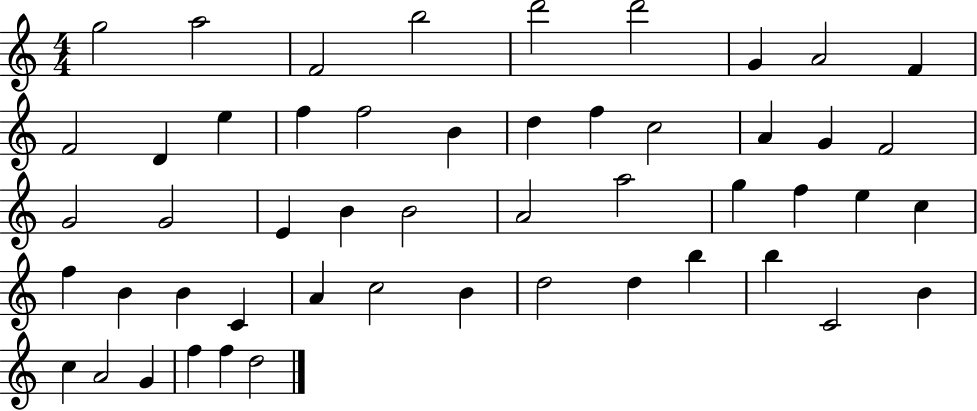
X:1
T:
M:4/4
L:1/8
K:C
g4 a4 | F4 b4 | d'4 d'4 | G2 A4 F2 |
F4 D2 e2 | f2 f4 B2 | d2 f2 c4 | A2 G2 F4 |
G4 G4 | E2 B2 B4 | A4 a4 | g2 f2 e2 c2 |
f2 B2 B2 C2 | A2 c4 B2 | d4 d2 b2 | b2 C4 B2 |
c2 A4 G2 | f2 f2 d4 |]